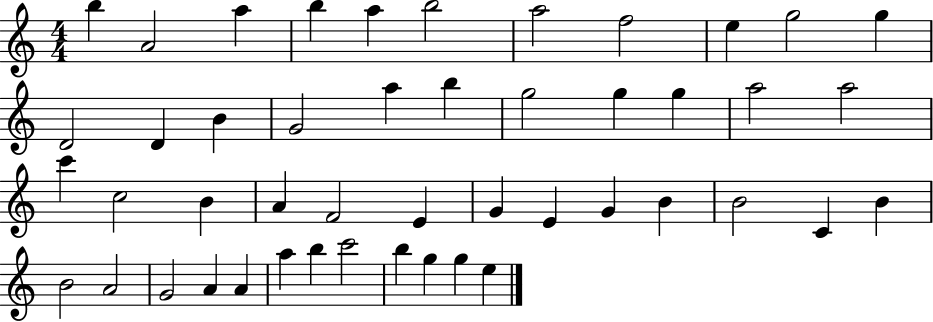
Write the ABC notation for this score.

X:1
T:
M:4/4
L:1/8
K:C
b2 A4 a2 | b2 a2 b4 | a4 f4 | e2 g4 g2 |
D4 D2 B2 | G4 a2 b2 | g4 g2 g2 | a4 a4 |
c'2 c4 B2 | A2 F4 E2 | G2 E2 G2 B2 | B4 C2 B2 |
B4 A4 | G4 A2 A2 | a2 b2 c'4 | b2 g2 g2 e2 |]